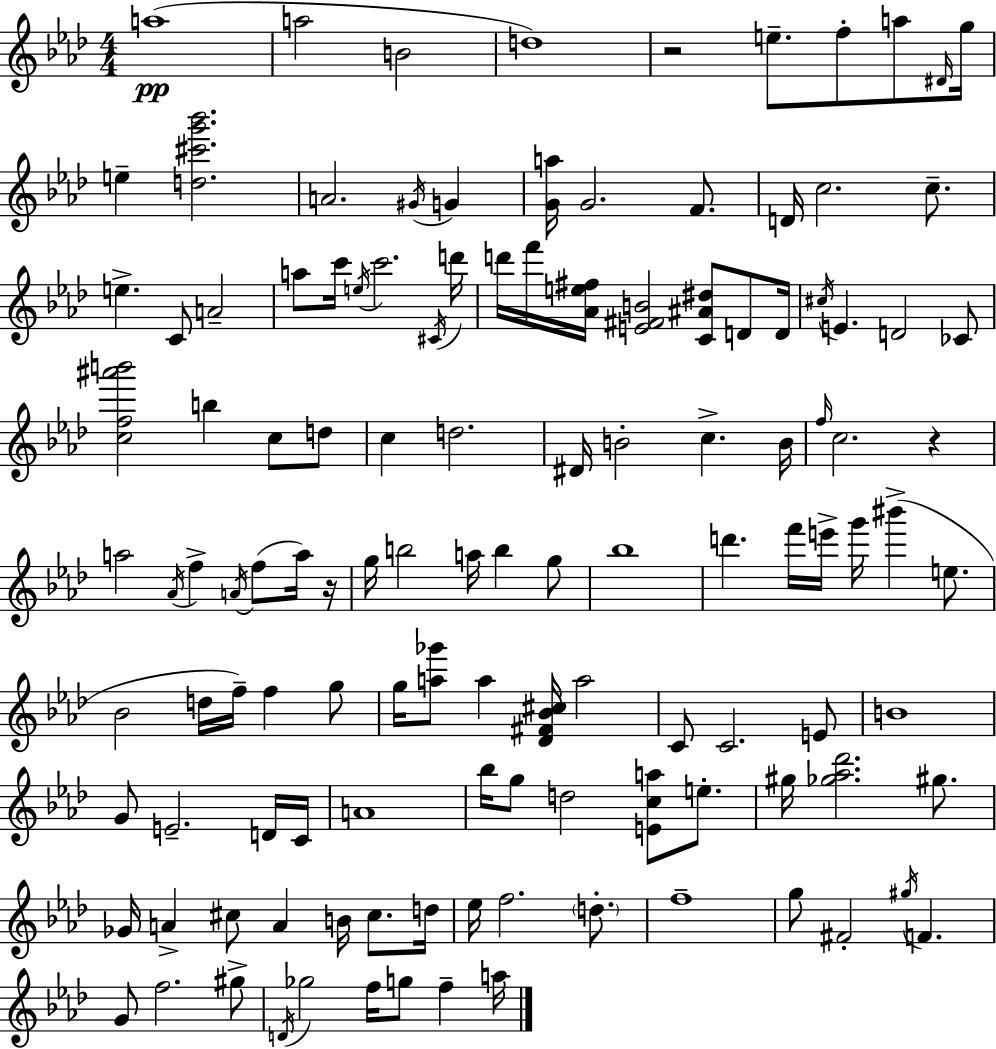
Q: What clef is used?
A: treble